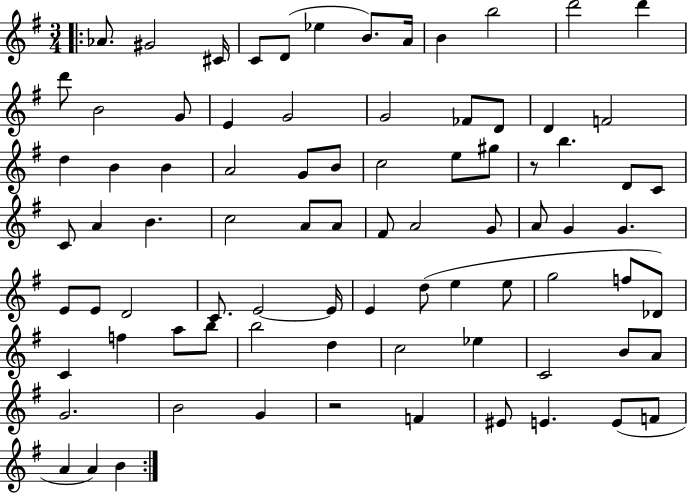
X:1
T:
M:3/4
L:1/8
K:G
|: _A3/2 ^G4 ^C/2 | C (D _e2 B3/2) A/2 | B2 b4 | d'4 d'2 |
d' B4 G | E2 G4 | G4 _F D | D2 =F4 |
d2 B2 B2 | A4 G B | c4 e ^g | z b3 D C |
C A2 B3 | c4 A A | F A4 G | A G2 G3 |
E E D4 | C3/2 E4- E/2 | E2 (d e2 e | g4 =f _D) |
C2 =f2 a b | b4 d2 | c4 _e2 | C4 B A |
G6 | B4 G2 | z4 =F2 | ^E =E3 (=E =F |
A2 A2) B2 :|